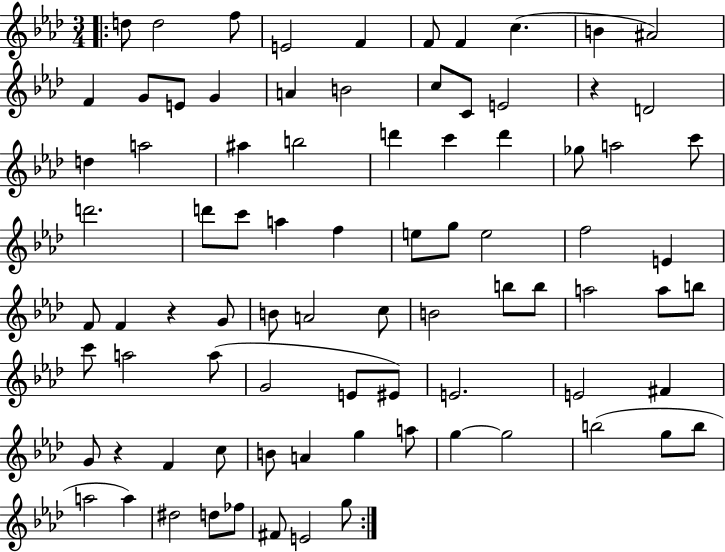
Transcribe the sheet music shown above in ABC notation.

X:1
T:
M:3/4
L:1/8
K:Ab
|: =d =d4 f | =E4 F2 | F F2 (c3 | =B2 ^A4) |
F2 G =E G2 | =A2 =B4 | c C =E4 | z2 =D4 |
=d2 =a4 | ^a2 =b4 | =d'2 c'2 =d'2 | _g =a4 c' |
=d'6 | =d' c' =a2 f2 | =e g =e4 | f4 =E2 |
F F2 z2 G | =B =A4 c | =B4 =b =b | =a4 =a =b |
c' =a4 (=a | G4 =E ^E) | =E6 | =E4 ^F2 |
G z2 F2 c | =B =A2 g2 =a | g2- g4 | (=b4 g =b |
=a4 =a2) | ^d4 =d _f | ^F =E4 g :|